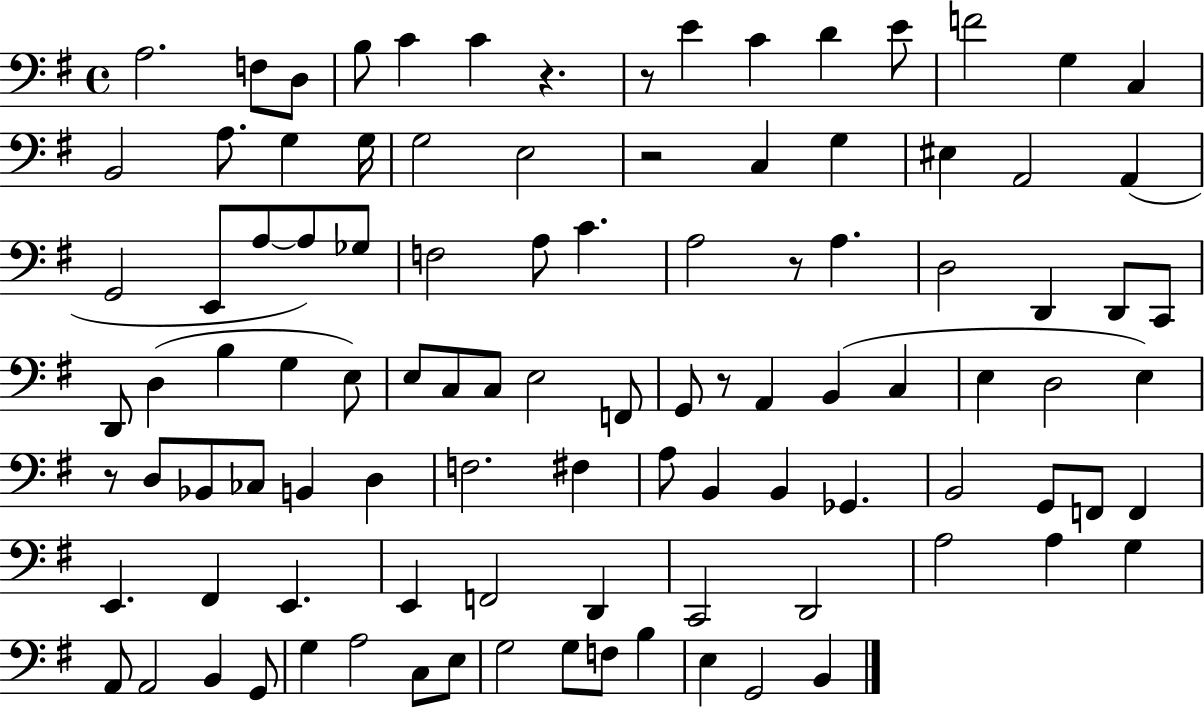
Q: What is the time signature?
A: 4/4